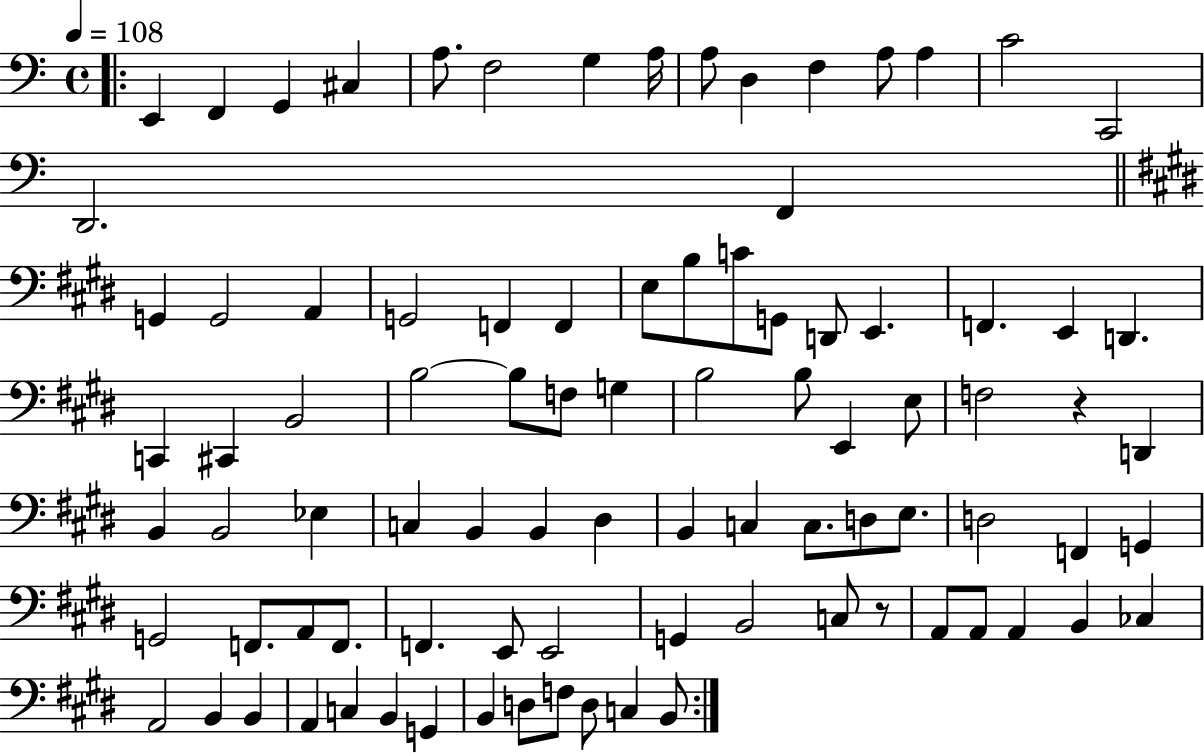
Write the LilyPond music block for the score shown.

{
  \clef bass
  \time 4/4
  \defaultTimeSignature
  \key c \major
  \tempo 4 = 108
  \repeat volta 2 { \bar ".|:" e,4 f,4 g,4 cis4 | a8. f2 g4 a16 | a8 d4 f4 a8 a4 | c'2 c,2 | \break d,2. f,4 | \bar "||" \break \key e \major g,4 g,2 a,4 | g,2 f,4 f,4 | e8 b8 c'8 g,8 d,8 e,4. | f,4. e,4 d,4. | \break c,4 cis,4 b,2 | b2~ b8 f8 g4 | b2 b8 e,4 e8 | f2 r4 d,4 | \break b,4 b,2 ees4 | c4 b,4 b,4 dis4 | b,4 c4 c8. d8 e8. | d2 f,4 g,4 | \break g,2 f,8. a,8 f,8. | f,4. e,8 e,2 | g,4 b,2 c8 r8 | a,8 a,8 a,4 b,4 ces4 | \break a,2 b,4 b,4 | a,4 c4 b,4 g,4 | b,4 d8 f8 d8 c4 b,8 | }
}